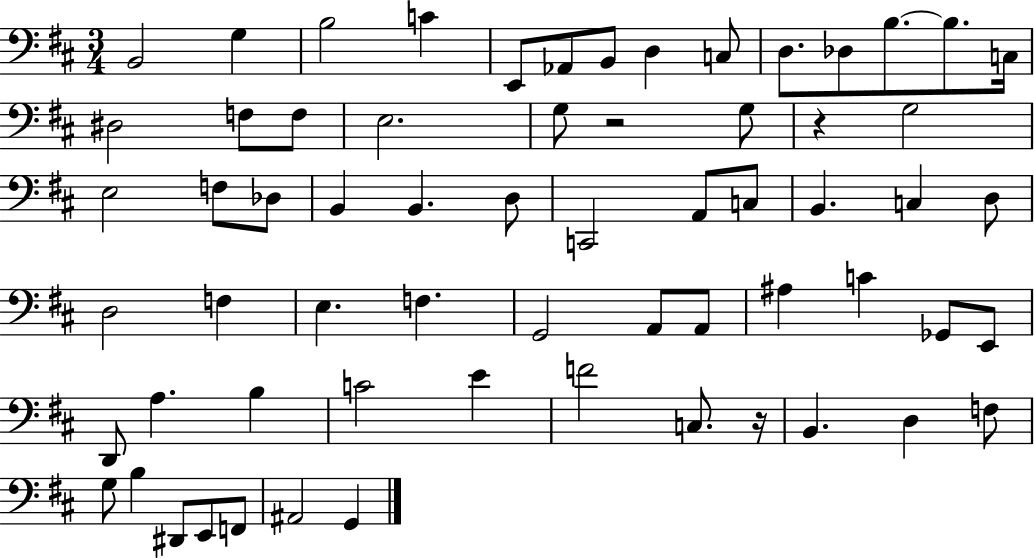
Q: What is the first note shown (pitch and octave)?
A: B2